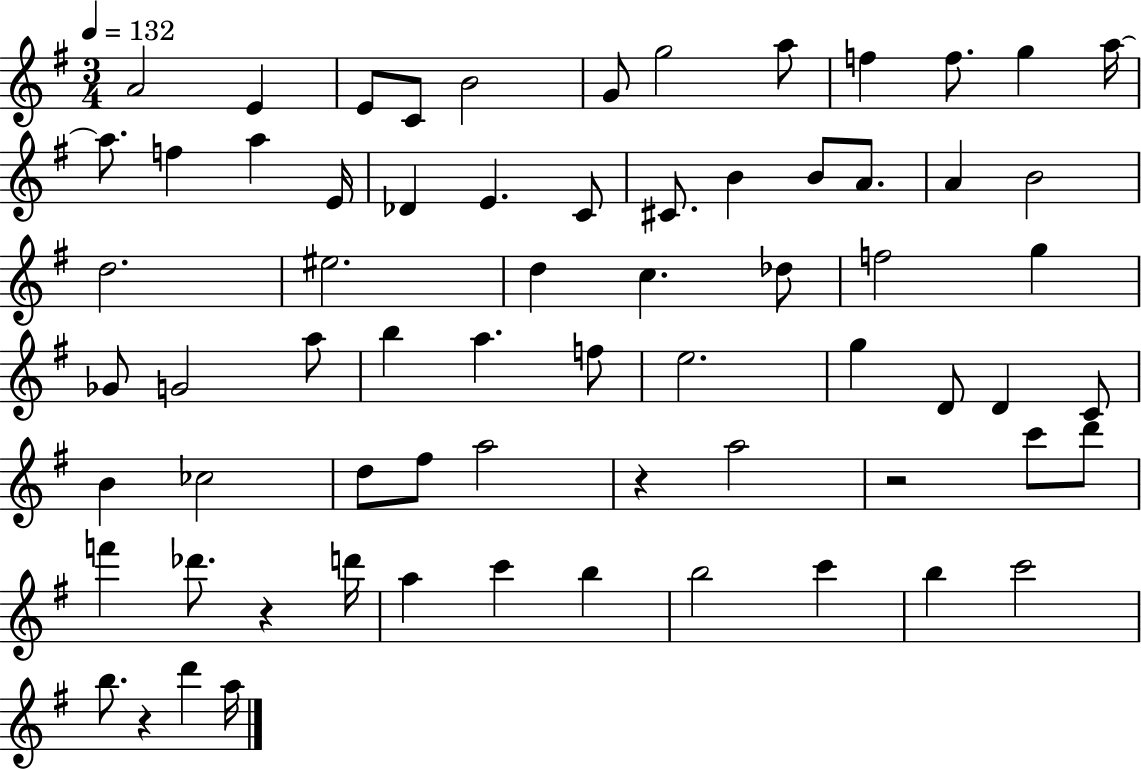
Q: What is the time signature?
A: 3/4